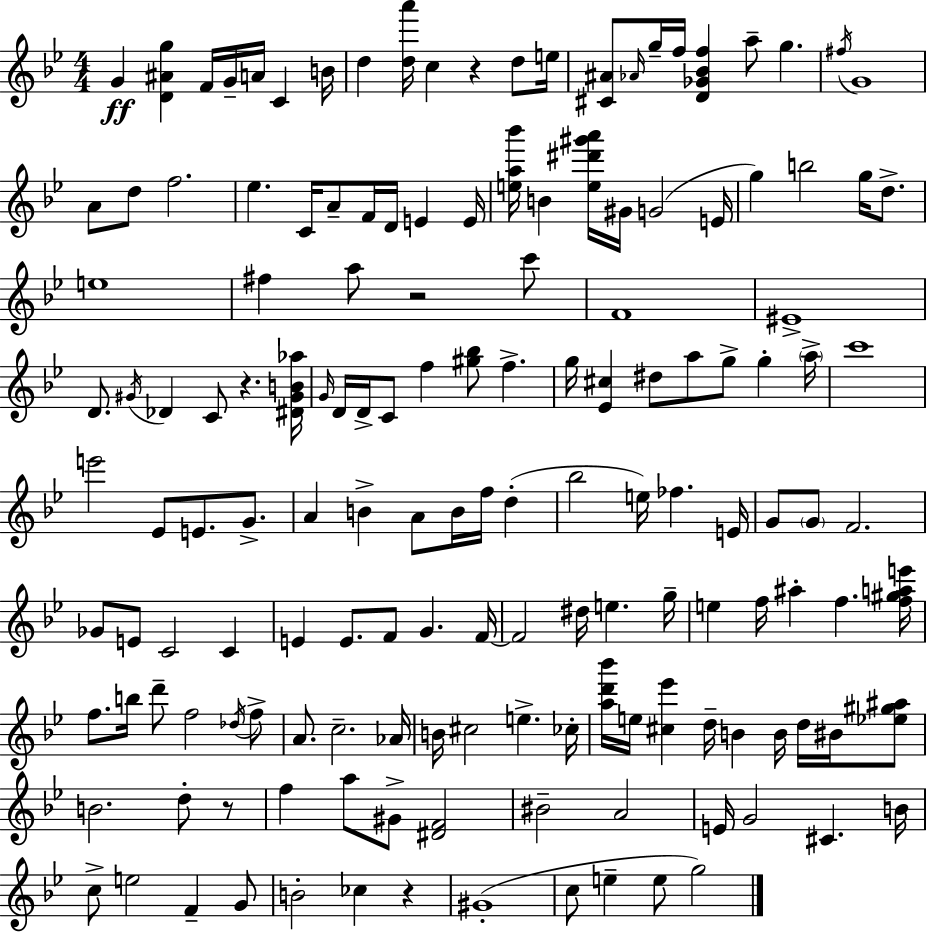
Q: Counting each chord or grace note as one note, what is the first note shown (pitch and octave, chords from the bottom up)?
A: G4